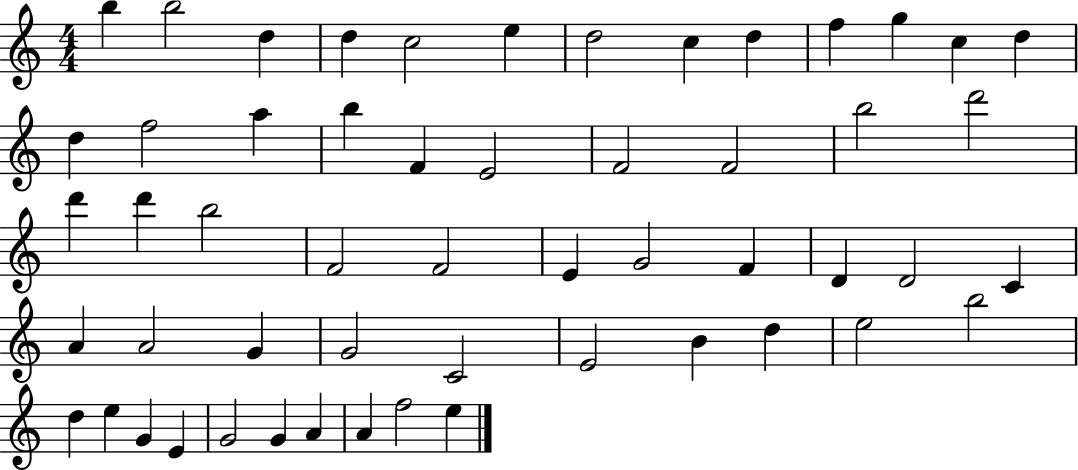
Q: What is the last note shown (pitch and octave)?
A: E5